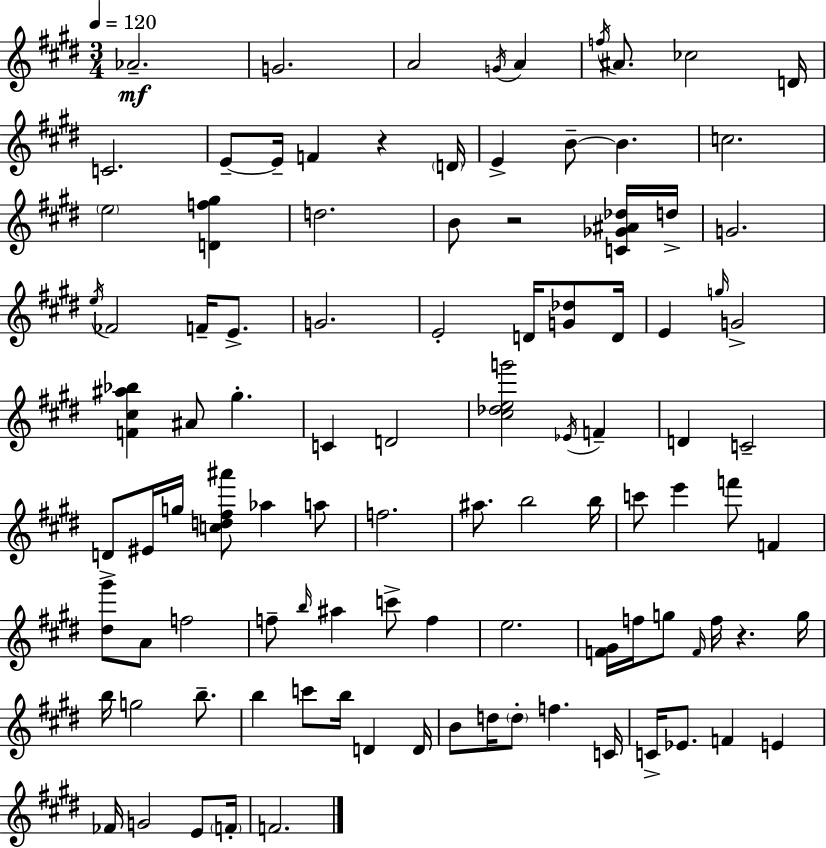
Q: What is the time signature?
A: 3/4